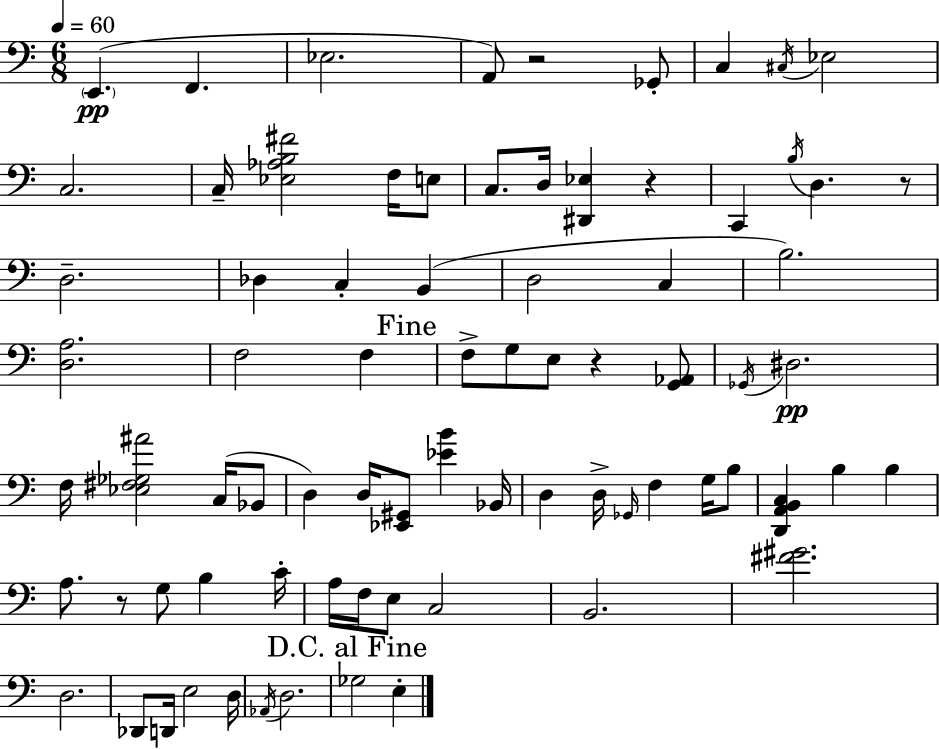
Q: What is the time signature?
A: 6/8